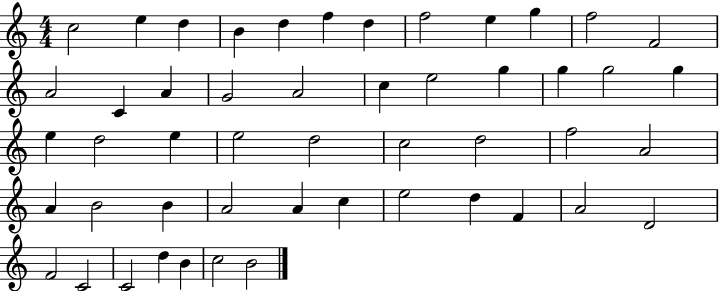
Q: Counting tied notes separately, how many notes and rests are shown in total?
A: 50